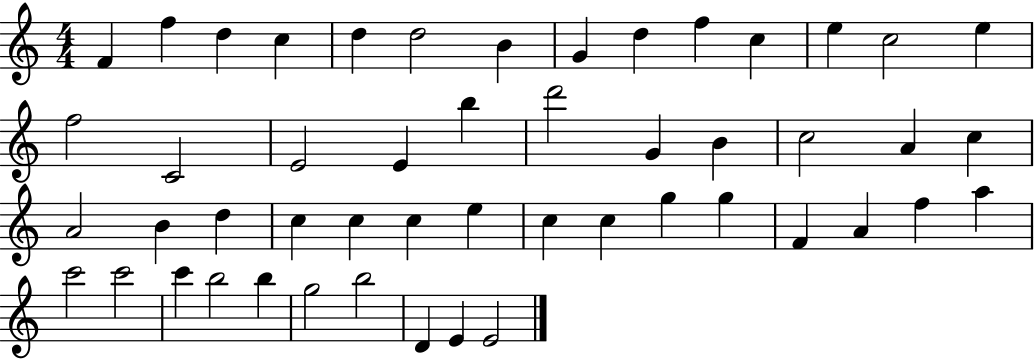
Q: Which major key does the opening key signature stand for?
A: C major